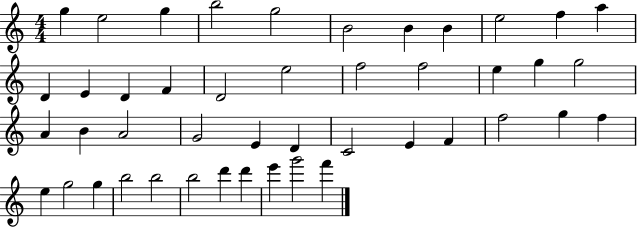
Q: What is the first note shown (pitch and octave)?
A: G5